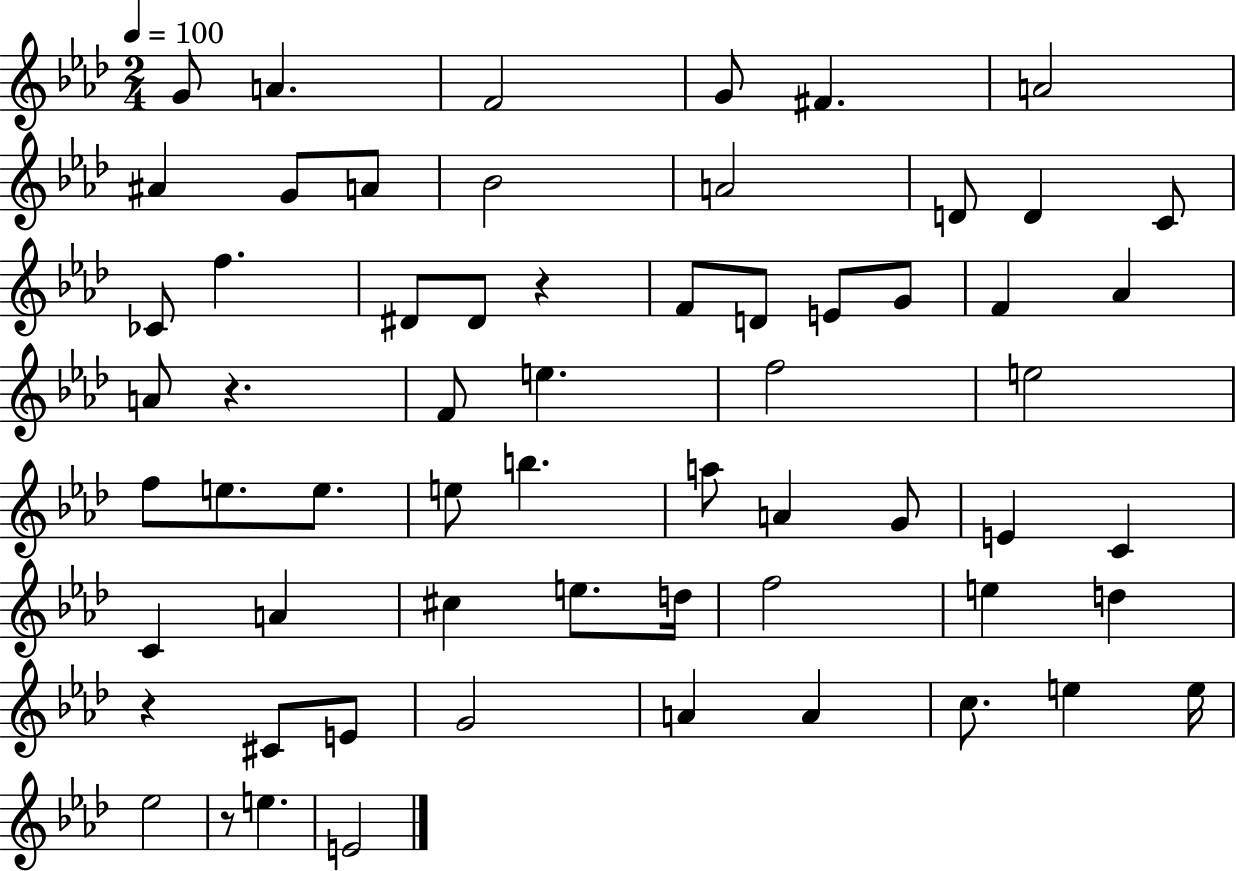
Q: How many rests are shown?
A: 4